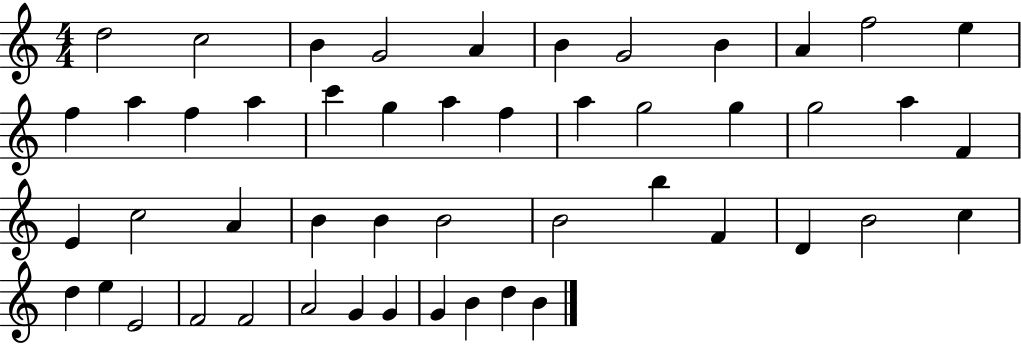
D5/h C5/h B4/q G4/h A4/q B4/q G4/h B4/q A4/q F5/h E5/q F5/q A5/q F5/q A5/q C6/q G5/q A5/q F5/q A5/q G5/h G5/q G5/h A5/q F4/q E4/q C5/h A4/q B4/q B4/q B4/h B4/h B5/q F4/q D4/q B4/h C5/q D5/q E5/q E4/h F4/h F4/h A4/h G4/q G4/q G4/q B4/q D5/q B4/q